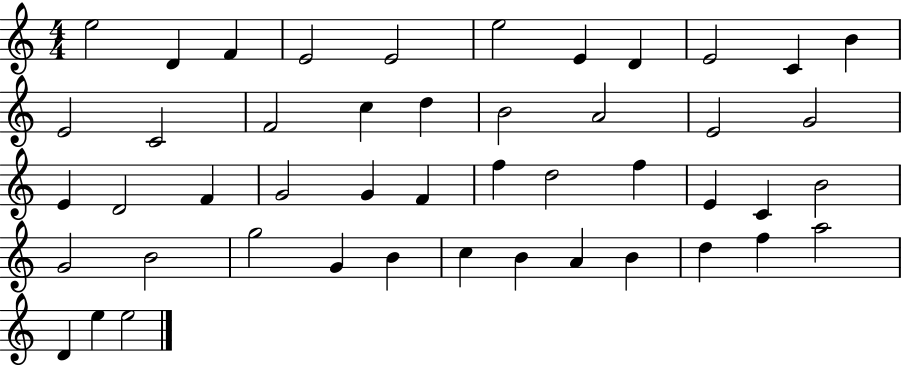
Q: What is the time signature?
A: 4/4